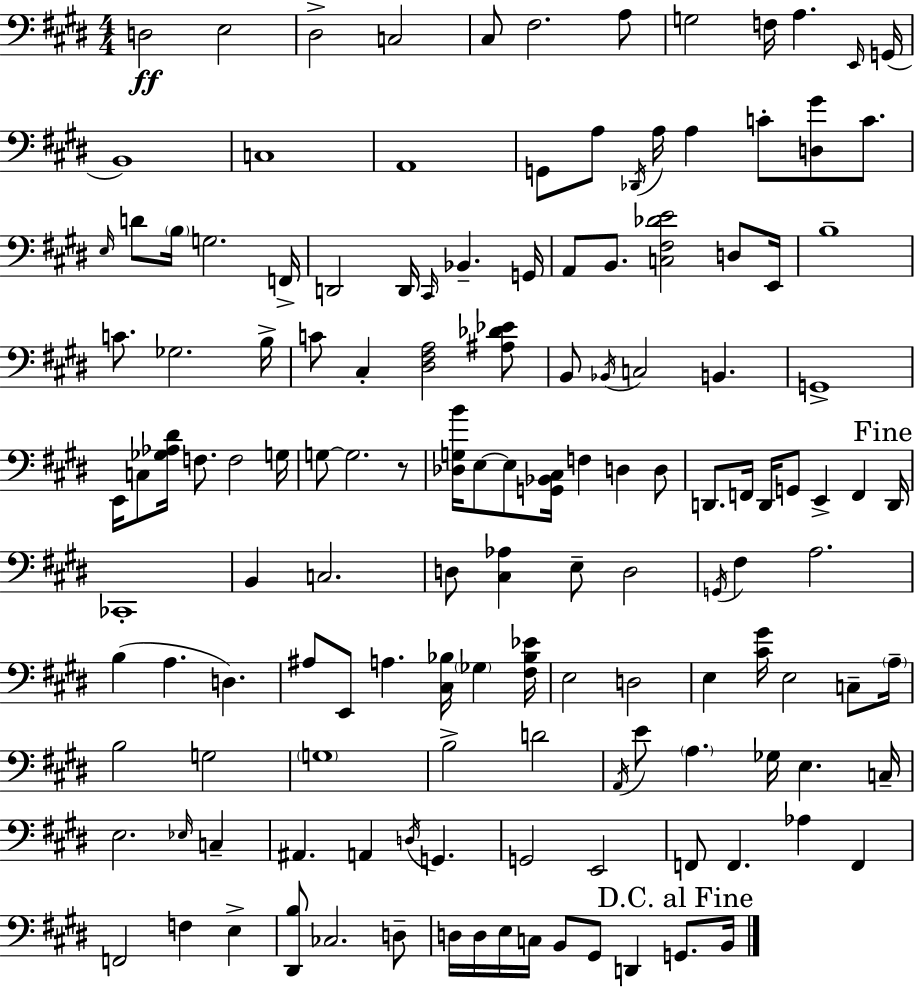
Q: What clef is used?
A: bass